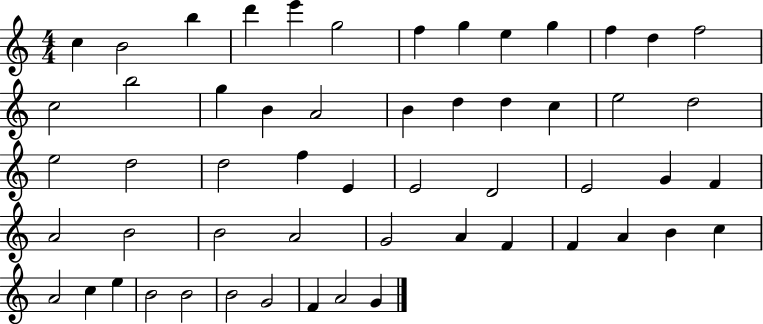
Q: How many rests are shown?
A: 0